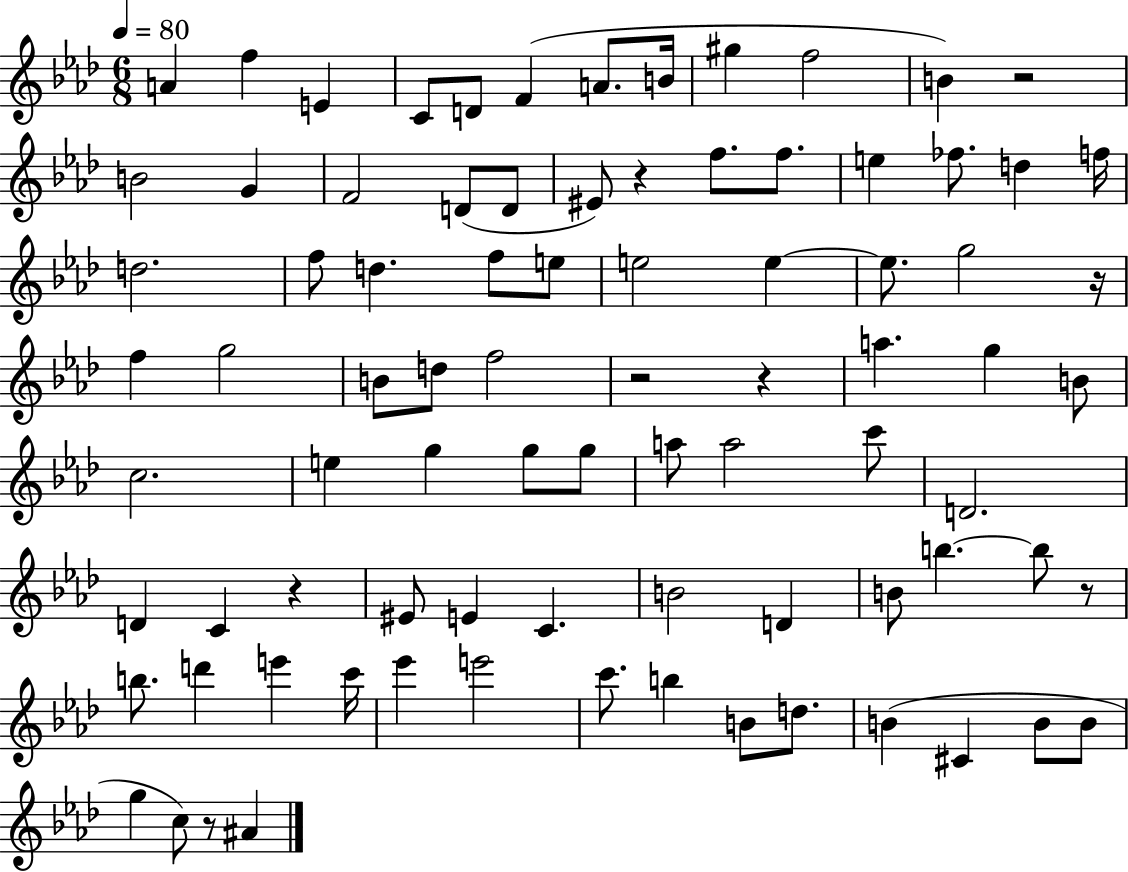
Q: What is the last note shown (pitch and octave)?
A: A#4